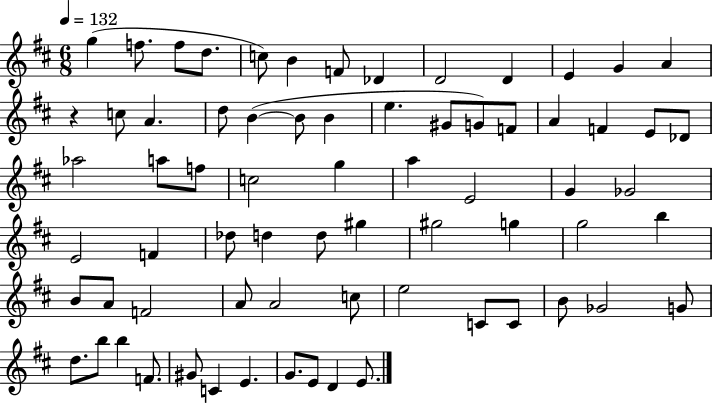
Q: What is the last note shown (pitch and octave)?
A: E4